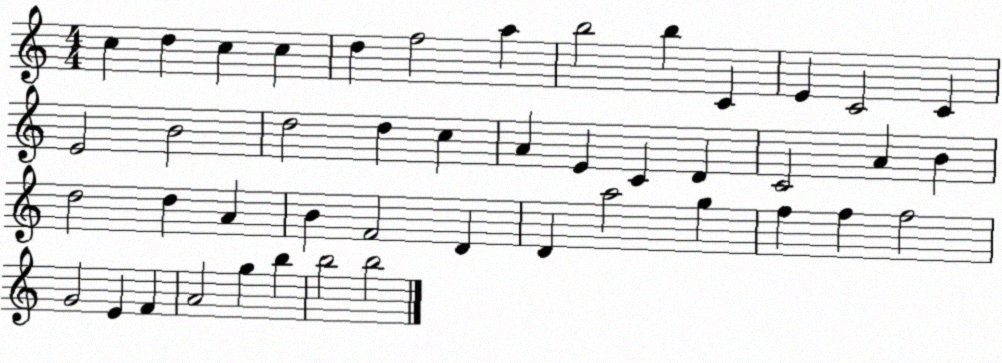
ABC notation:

X:1
T:
M:4/4
L:1/8
K:C
c2 d2 c2 c2 | d2 f4 a2 | b4 b2 C2 | E2 C4 C2 |
E4 B4 | d4 d2 c2 | A2 E2 C2 D2 | C4 A2 B2 |
d4 d2 A2 | B2 F4 D2 | D2 a4 g2 | f2 f2 f4 |
G4 E2 F2 | A4 g2 b2 | b4 b4 |]